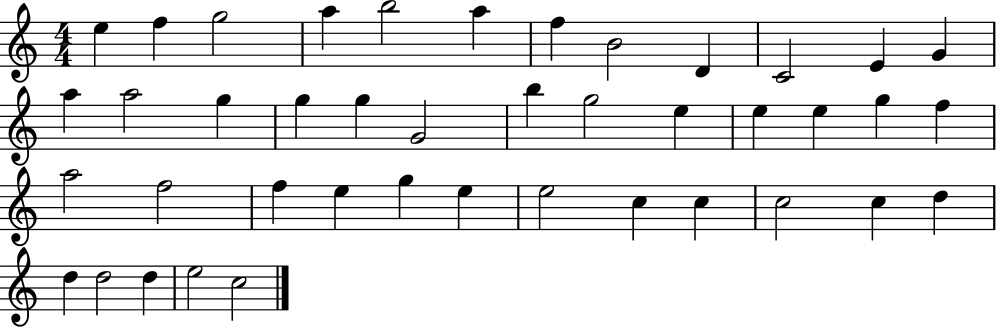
X:1
T:
M:4/4
L:1/8
K:C
e2 f2 g4 | a2 b4 a2 | f2 B4 D2 | C4 E2 G2 |
a2 a4 g2 | g2 g2 G4 | b2 g4 e2 | e2 e2 g2 f2 |
a4 f4 | f2 e2 g2 e2 | e4 c2 c2 | c4 c2 d2 |
d2 d4 d2 | e4 c4 |]